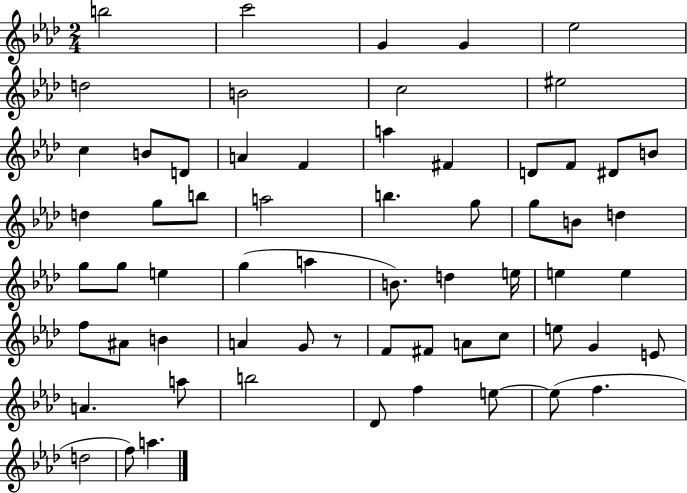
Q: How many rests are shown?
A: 1